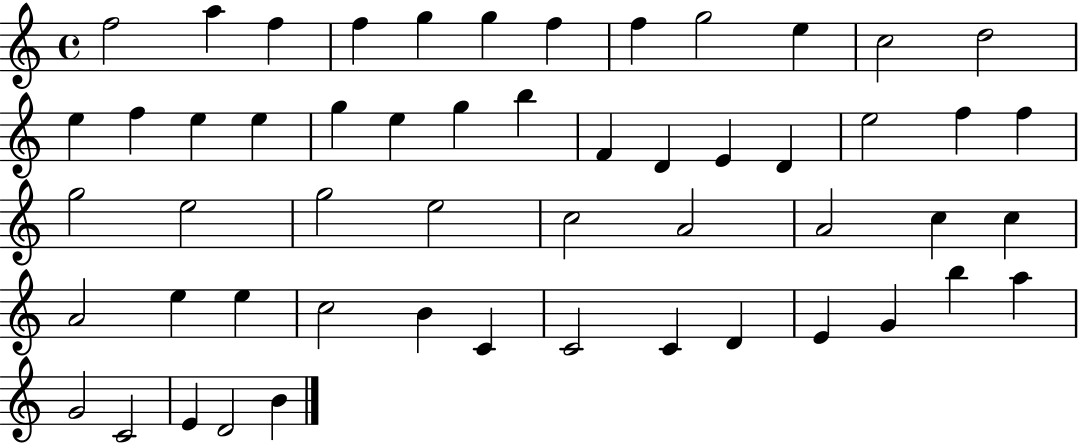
X:1
T:
M:C
L:1/8
K:C
f4 a2 f2 | f2 g2 g2 f2 | f2 g4 e2 | c4 d4 |
e2 f2 e2 e2 | g2 e2 g2 b2 | F2 D2 E2 D2 | e4 f2 f2 |
g4 e4 | g4 e4 | c4 A4 | A4 c2 c2 |
A4 e2 e2 | c4 B2 C2 | C4 C2 D2 | E2 G2 b2 a2 |
G4 C4 | E2 D4 B2 |]